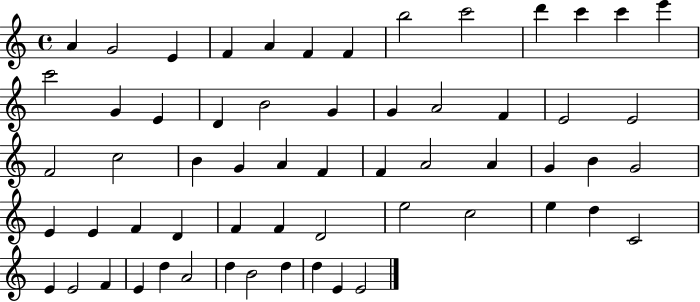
{
  \clef treble
  \time 4/4
  \defaultTimeSignature
  \key c \major
  a'4 g'2 e'4 | f'4 a'4 f'4 f'4 | b''2 c'''2 | d'''4 c'''4 c'''4 e'''4 | \break c'''2 g'4 e'4 | d'4 b'2 g'4 | g'4 a'2 f'4 | e'2 e'2 | \break f'2 c''2 | b'4 g'4 a'4 f'4 | f'4 a'2 a'4 | g'4 b'4 g'2 | \break e'4 e'4 f'4 d'4 | f'4 f'4 d'2 | e''2 c''2 | e''4 d''4 c'2 | \break e'4 e'2 f'4 | e'4 d''4 a'2 | d''4 b'2 d''4 | d''4 e'4 e'2 | \break \bar "|."
}